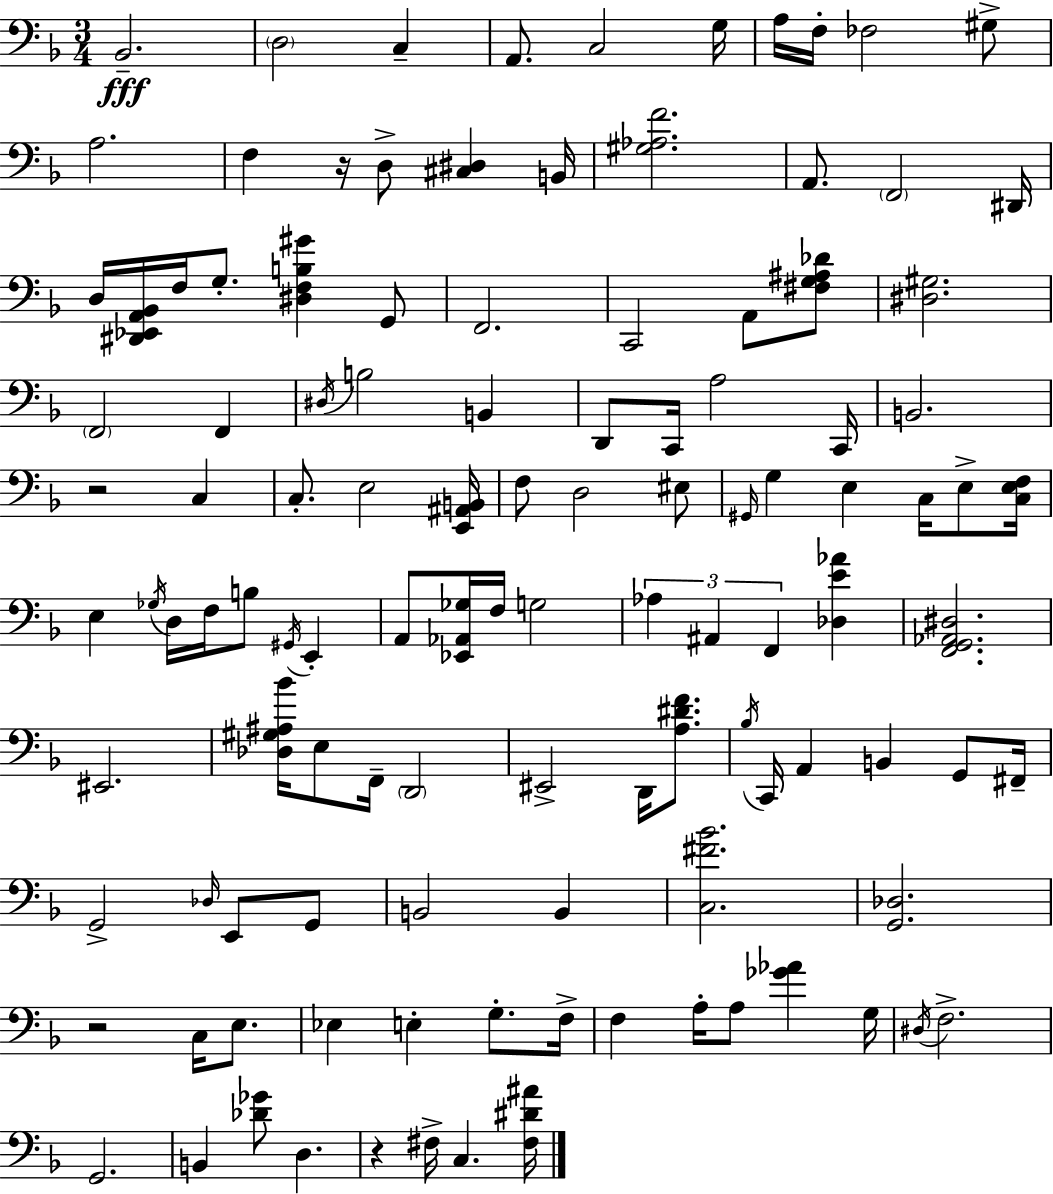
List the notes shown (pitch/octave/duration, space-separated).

Bb2/h. D3/h C3/q A2/e. C3/h G3/s A3/s F3/s Fb3/h G#3/e A3/h. F3/q R/s D3/e [C#3,D#3]/q B2/s [G#3,Ab3,F4]/h. A2/e. F2/h D#2/s D3/s [D#2,Eb2,A2,Bb2]/s F3/s G3/e. [D#3,F3,B3,G#4]/q G2/e F2/h. C2/h A2/e [F#3,G3,A#3,Db4]/e [D#3,G#3]/h. F2/h F2/q {D#3/s} B3/h B2/q D2/e C2/s A3/h C2/s B2/h. R/h C3/q C3/e. E3/h [E2,A#2,B2]/s F3/e D3/h E#3/e {G#2/s} G3/q E3/q C3/s E3/e [C3,E3,F3]/s E3/q {Gb3/s} D3/s F3/s B3/e {G#2/s} E2/q A2/e [Eb2,Ab2,Gb3]/s F3/s G3/h 3(Ab3/q A#2/q F2/q) [Db3,E4,Ab4]/q [F2,G2,Ab2,D#3]/h. E#2/h. [Db3,G#3,A#3,Bb4]/s E3/e F2/s D2/h E#2/h D2/s [A3,D#4,F4]/e. {Bb3/s} C2/s A2/q B2/q G2/e F#2/s G2/h {Db3/s} E2/e G2/e B2/h B2/q [C3,F#4,Bb4]/h. [G2,Db3]/h. R/h C3/s E3/e. Eb3/q E3/q G3/e. F3/s F3/q A3/s A3/e [Gb4,Ab4]/q G3/s {D#3/s} F3/h. G2/h. B2/q [Db4,Gb4]/e D3/q. R/q F#3/s C3/q. [F#3,D#4,A#4]/s